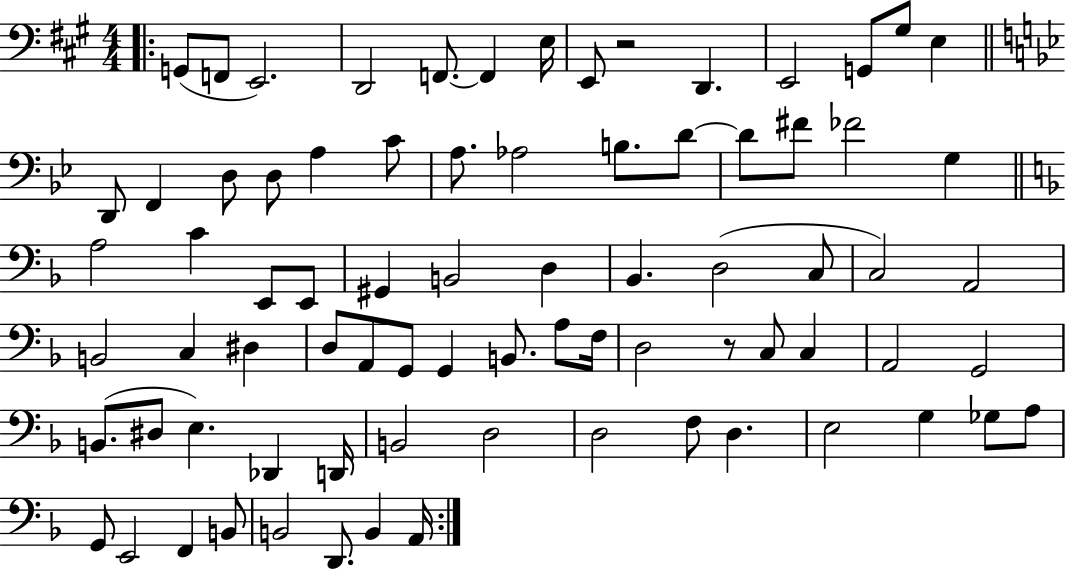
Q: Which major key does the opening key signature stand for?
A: A major